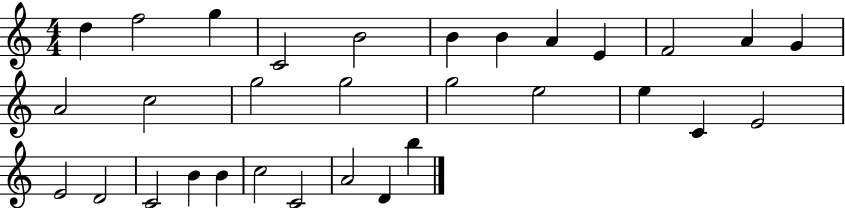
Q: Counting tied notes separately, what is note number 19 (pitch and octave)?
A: E5